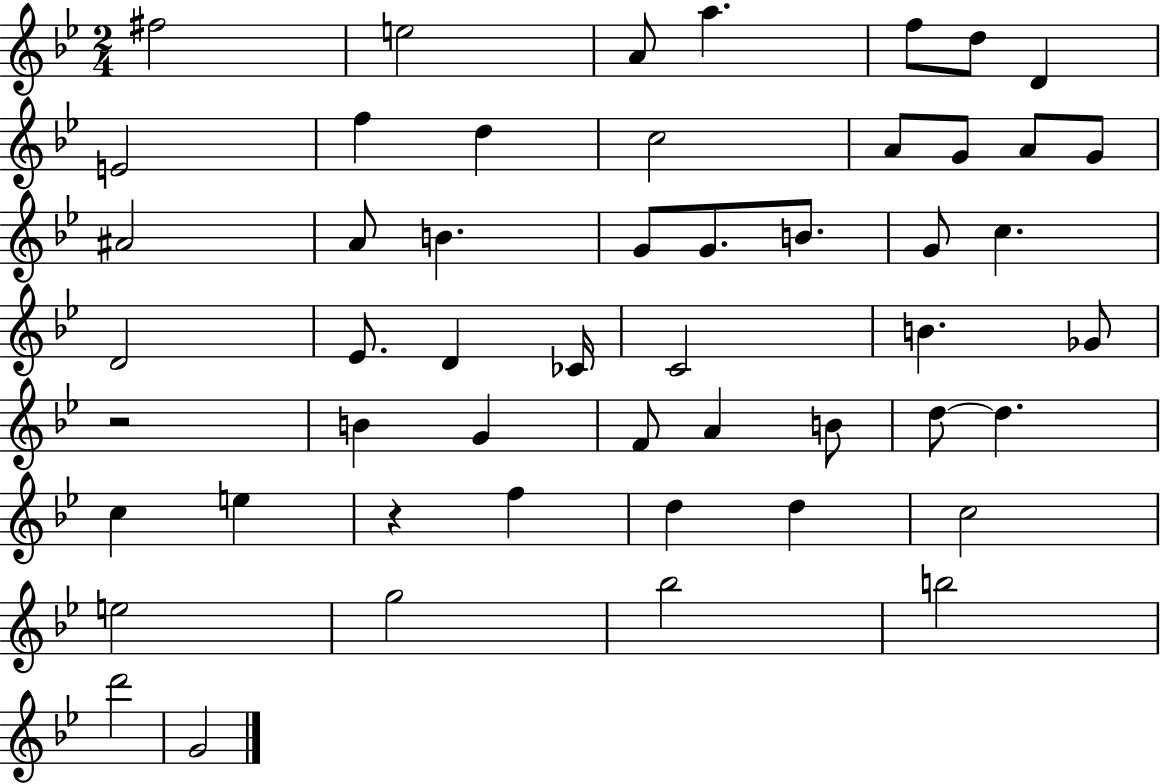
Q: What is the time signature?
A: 2/4